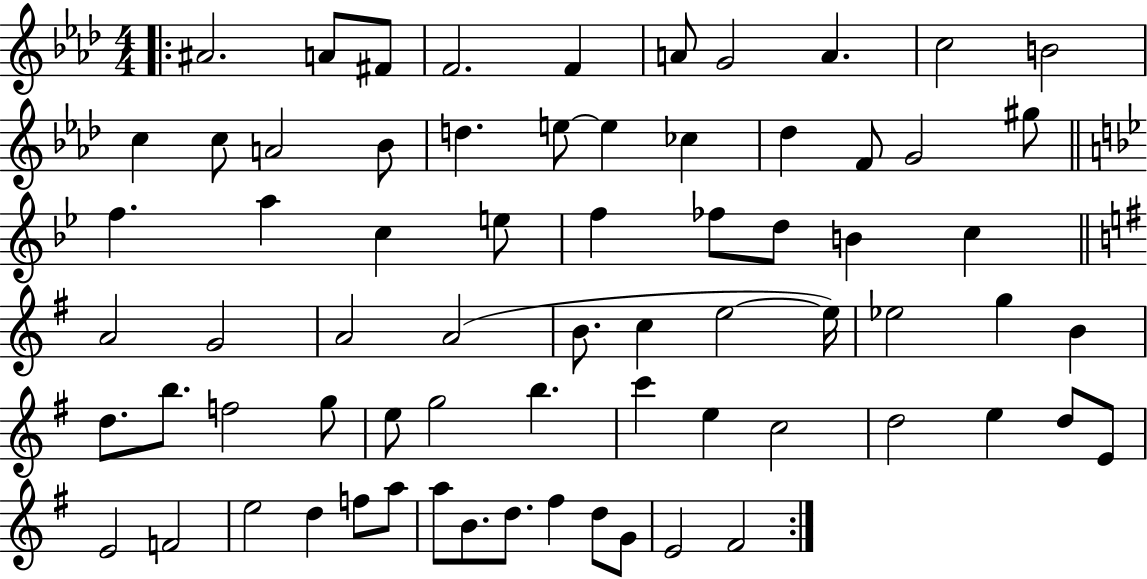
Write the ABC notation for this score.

X:1
T:
M:4/4
L:1/8
K:Ab
|: ^A6 =A ^F | F6 F2 | =A G4 =A3 | c4 =B4 |
c2 c =A4 B | =d3 =e- =e2 _c2 | d2 F G4 ^g ||
K:Gm
f3 a2 c2 =e | f2 _f d =B2 c2 ||
K:G
A4 G4 | A4 (A4 | B3/2 c2 e4- e/2) | _e4 g2 B2 |
d3/2 b3/2 =f4 g | e g4 b3 | c'2 e2 c4 | d4 e2 d E |
E4 =F4 | e4 d2 =f a | a B3/2 d3/2 f2 d G | E4 F4 :|